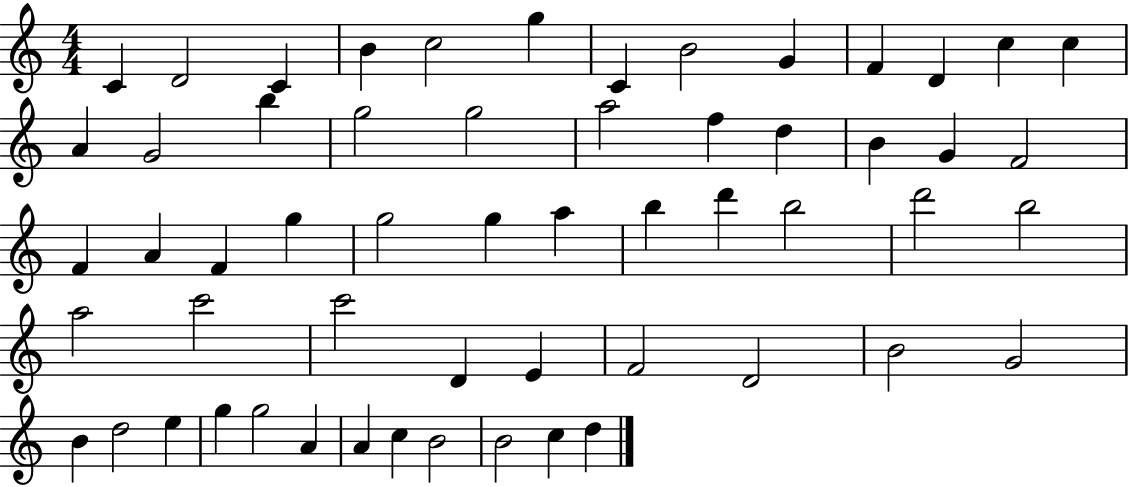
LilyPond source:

{
  \clef treble
  \numericTimeSignature
  \time 4/4
  \key c \major
  c'4 d'2 c'4 | b'4 c''2 g''4 | c'4 b'2 g'4 | f'4 d'4 c''4 c''4 | \break a'4 g'2 b''4 | g''2 g''2 | a''2 f''4 d''4 | b'4 g'4 f'2 | \break f'4 a'4 f'4 g''4 | g''2 g''4 a''4 | b''4 d'''4 b''2 | d'''2 b''2 | \break a''2 c'''2 | c'''2 d'4 e'4 | f'2 d'2 | b'2 g'2 | \break b'4 d''2 e''4 | g''4 g''2 a'4 | a'4 c''4 b'2 | b'2 c''4 d''4 | \break \bar "|."
}